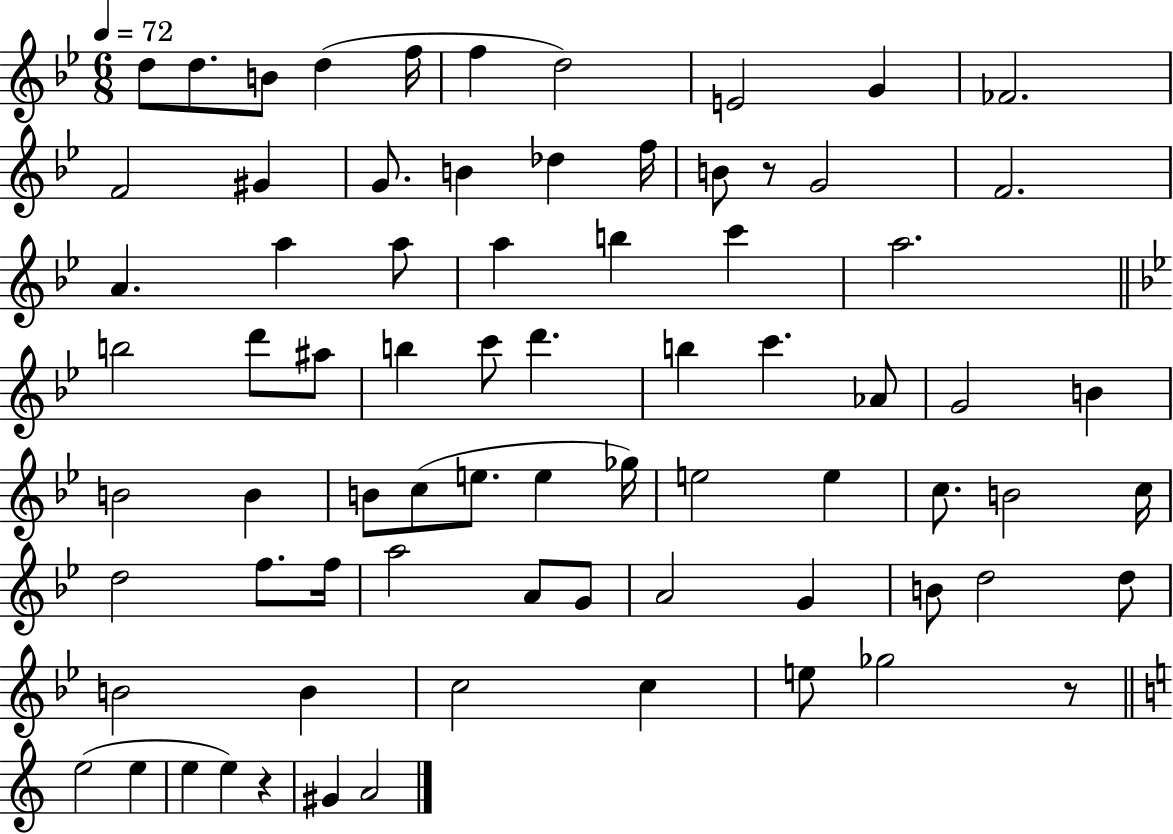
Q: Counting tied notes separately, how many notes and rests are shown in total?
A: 75